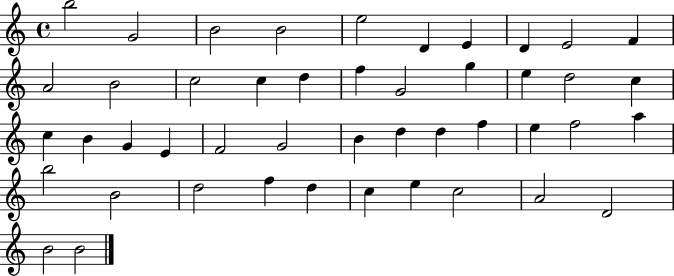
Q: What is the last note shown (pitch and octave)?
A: B4